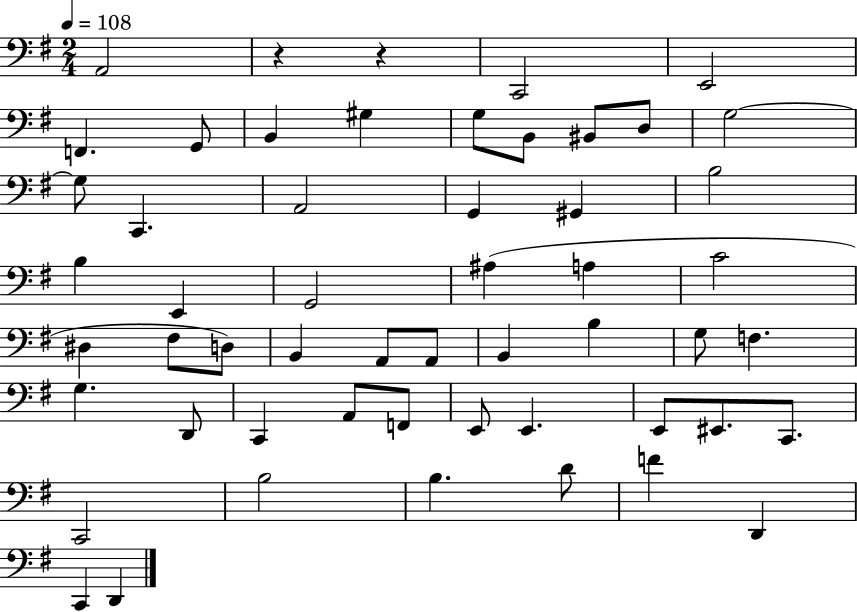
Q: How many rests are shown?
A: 2